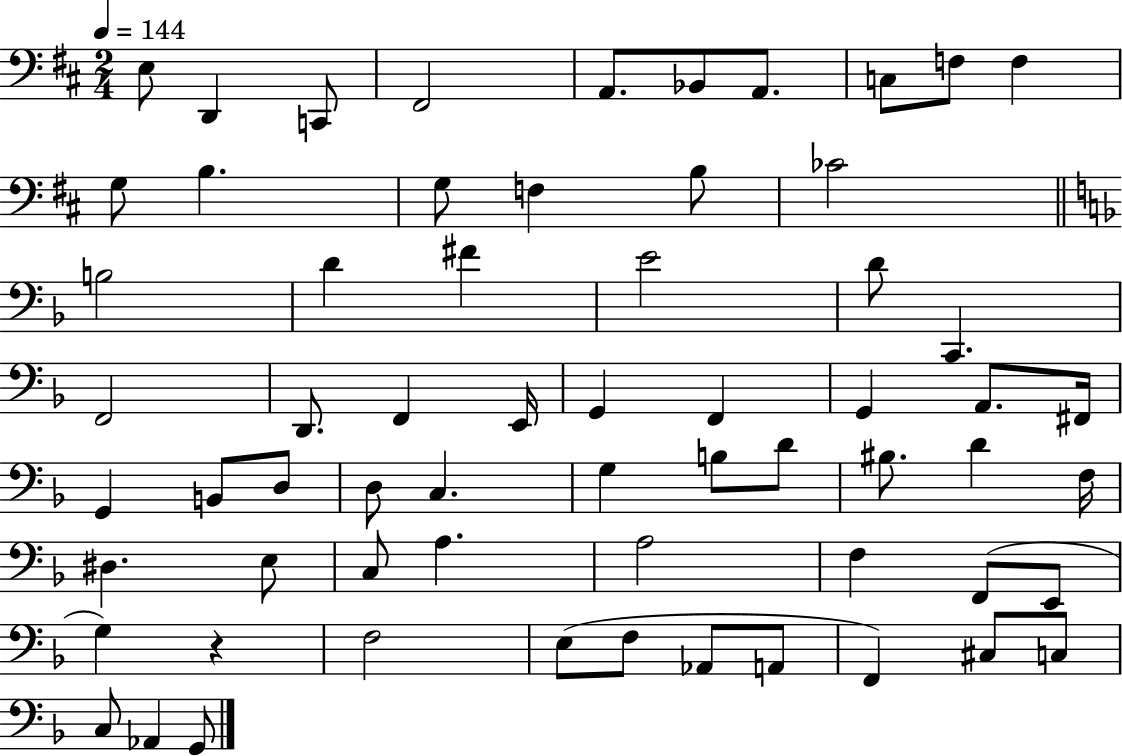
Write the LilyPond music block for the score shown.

{
  \clef bass
  \numericTimeSignature
  \time 2/4
  \key d \major
  \tempo 4 = 144
  e8 d,4 c,8 | fis,2 | a,8. bes,8 a,8. | c8 f8 f4 | \break g8 b4. | g8 f4 b8 | ces'2 | \bar "||" \break \key f \major b2 | d'4 fis'4 | e'2 | d'8 c,4. | \break f,2 | d,8. f,4 e,16 | g,4 f,4 | g,4 a,8. fis,16 | \break g,4 b,8 d8 | d8 c4. | g4 b8 d'8 | bis8. d'4 f16 | \break dis4. e8 | c8 a4. | a2 | f4 f,8( e,8 | \break g4) r4 | f2 | e8( f8 aes,8 a,8 | f,4) cis8 c8 | \break c8 aes,4 g,8 | \bar "|."
}